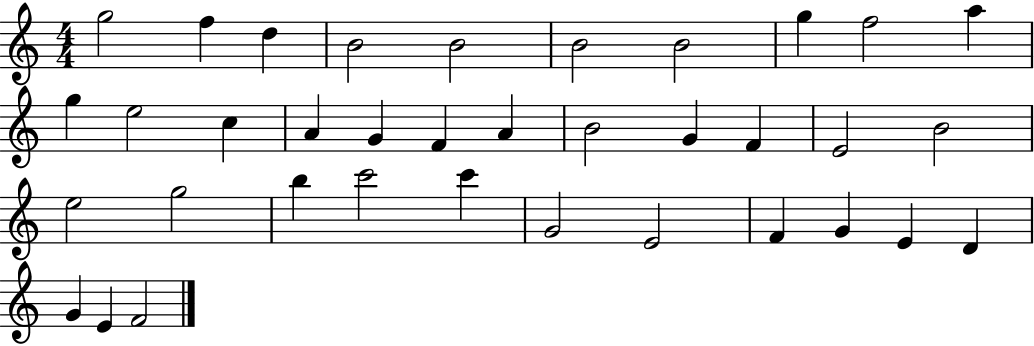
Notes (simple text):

G5/h F5/q D5/q B4/h B4/h B4/h B4/h G5/q F5/h A5/q G5/q E5/h C5/q A4/q G4/q F4/q A4/q B4/h G4/q F4/q E4/h B4/h E5/h G5/h B5/q C6/h C6/q G4/h E4/h F4/q G4/q E4/q D4/q G4/q E4/q F4/h